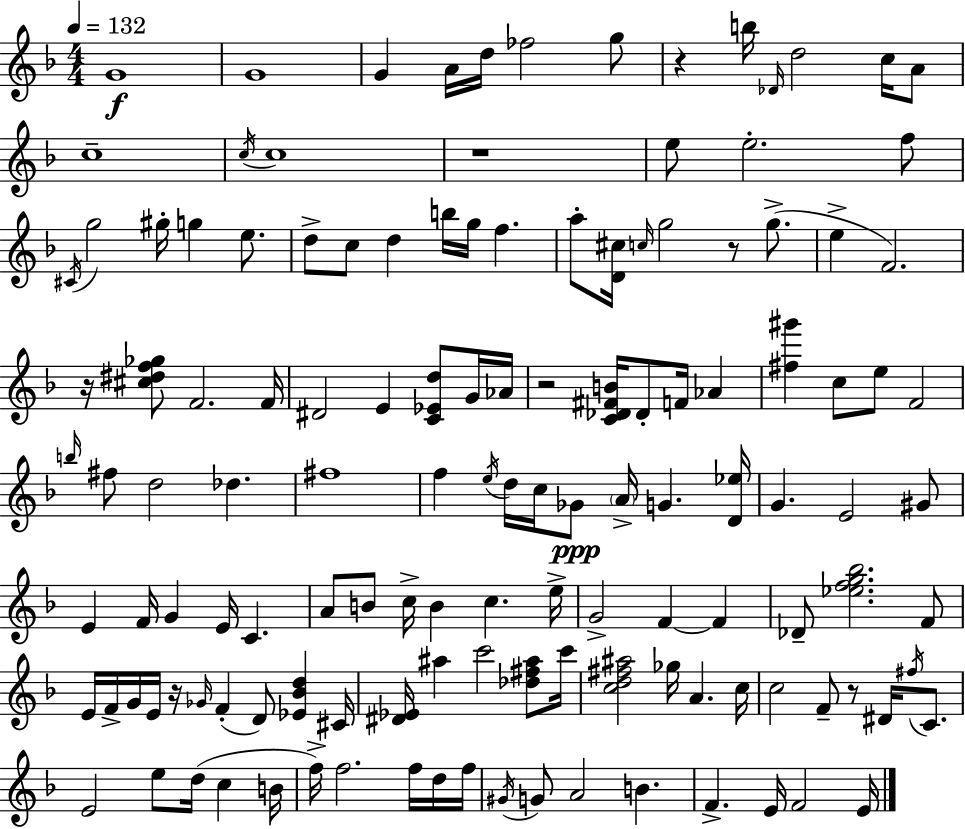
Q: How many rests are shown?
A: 7